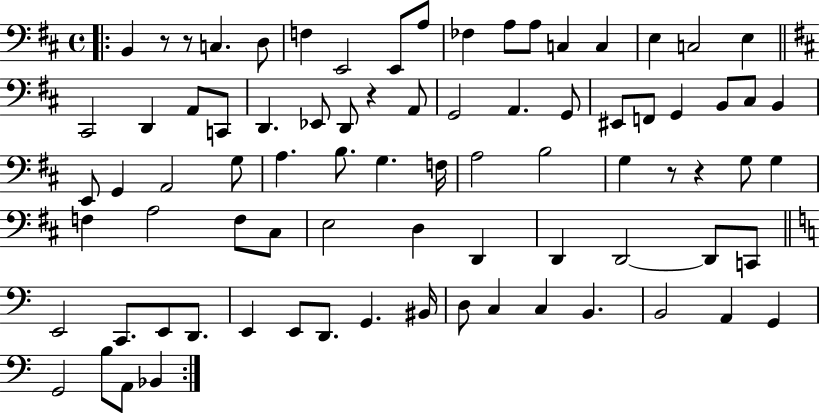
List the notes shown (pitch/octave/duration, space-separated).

B2/q R/e R/e C3/q. D3/e F3/q E2/h E2/e A3/e Fb3/q A3/e A3/e C3/q C3/q E3/q C3/h E3/q C#2/h D2/q A2/e C2/e D2/q. Eb2/e D2/e R/q A2/e G2/h A2/q. G2/e E#2/e F2/e G2/q B2/e C#3/e B2/q E2/e G2/q A2/h G3/e A3/q. B3/e. G3/q. F3/s A3/h B3/h G3/q R/e R/q G3/e G3/q F3/q A3/h F3/e C#3/e E3/h D3/q D2/q D2/q D2/h D2/e C2/e E2/h C2/e. E2/e D2/e. E2/q E2/e D2/e. G2/q. B#2/s D3/e C3/q C3/q B2/q. B2/h A2/q G2/q G2/h B3/e A2/e Bb2/q